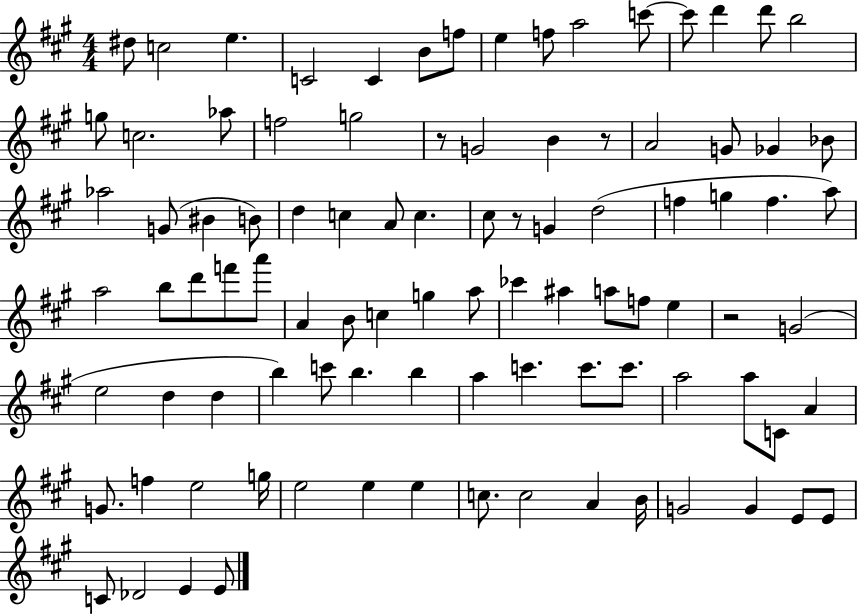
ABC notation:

X:1
T:
M:4/4
L:1/8
K:A
^d =c4 e3 | =C4 =C2 B =f | e2 =f a4 =c'- | =c' d'2 d' b4 |
=g =c6 _a | =f4 =g4 | z =G4 B2 z | A4 =G _G2 _B |
_a4 (=G ^B2 =B) | d2 =c2 A =c3 | c z =G2 (d4 | =f2 =g2 =f3 a) |
a4 b d' =f' a' | A2 B =c2 =g2 a | _c'2 ^a2 =a =f e2 | z4 (=G4 |
e4 d2 d2 | b2) =c' b3 b2 | a2 =c'3 =c'3/2 =c'3/2 | a4 a =C A2 |
=G3/2 =f2 e4 =g/2 | e4 e2 e2 | =c3/2 =c4 A2 B/2 | =G4 =G2 E E |
=C _D4 E2 E |]